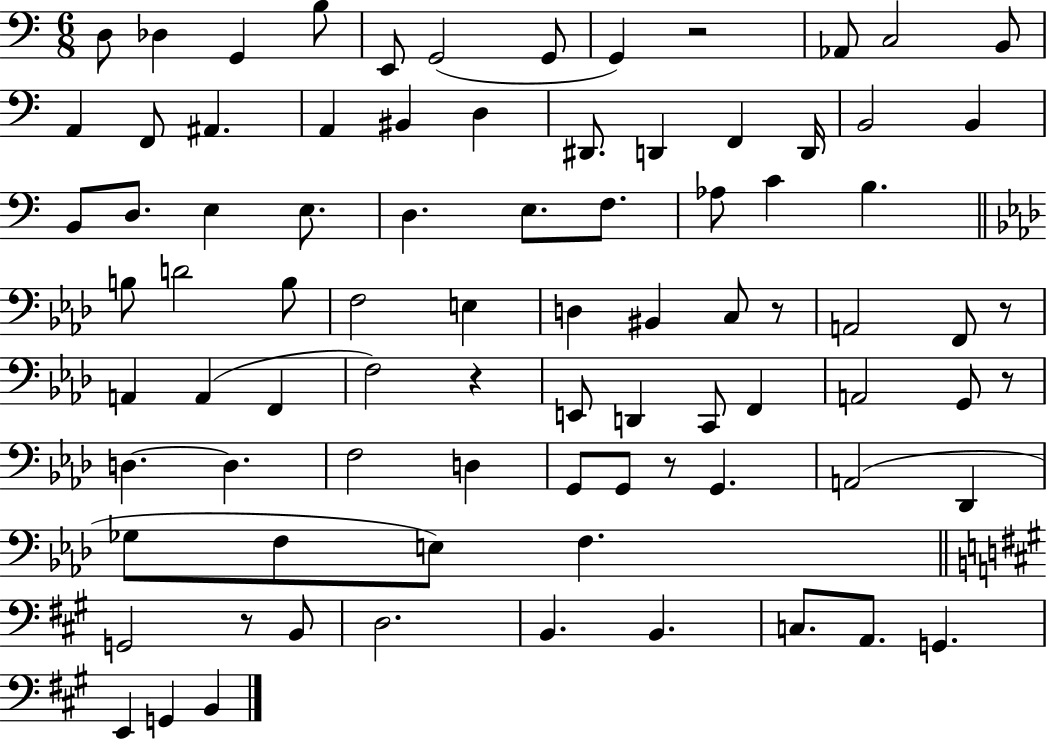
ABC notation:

X:1
T:
M:6/8
L:1/8
K:C clef=bass
D, _D,2 G,,2 B, | E,, (G,,4 G,, | G,,2) z4 | _A,, C,4 B,, |
A,,2 F,, ^A,,3 | A,,2 ^B,,2 D,2 | ^D,,3/2 =D,,2 F,,2 =D,,/2 | B,,4 B,,2 |
B,, D,3/2 E,2 E,3/2 | D,3 E,3/2 F,3/2 | _A, C2 B,3 ||
K:Fm clef=bass
=B, =D4 =B, | F,4 =E,2 | =D,2 ^B,,2 C, z | =A,,4 F,, z |
=A,,2 (=A,,2 F,,2 | F,4) z2 | =E,, =D,,2 C,, F,,2 | =A,,4 G,, z |
=D,3- =D,3 | F,4 =D,2 | G,, G,, z G,,3 | (=A,,4 D,,2 |
_G, F, =E,) F,3 ||
K:A clef=bass
=G,,4 z B,, | D,6 | B,,3 B,,3 | =C,3/2 A,,3/2 =G,,3 |
E,,2 =G,,2 B,,2 |]